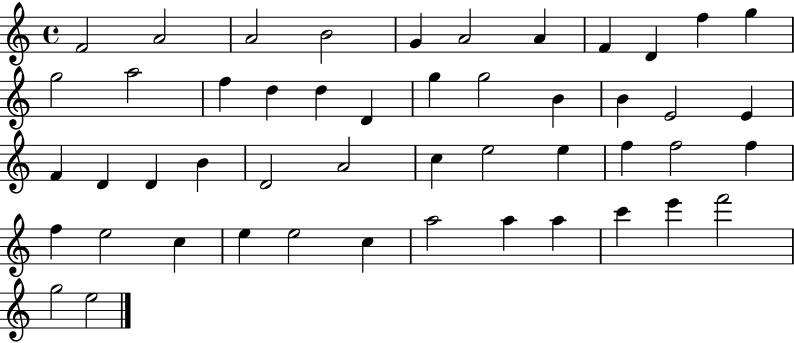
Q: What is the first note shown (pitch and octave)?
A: F4